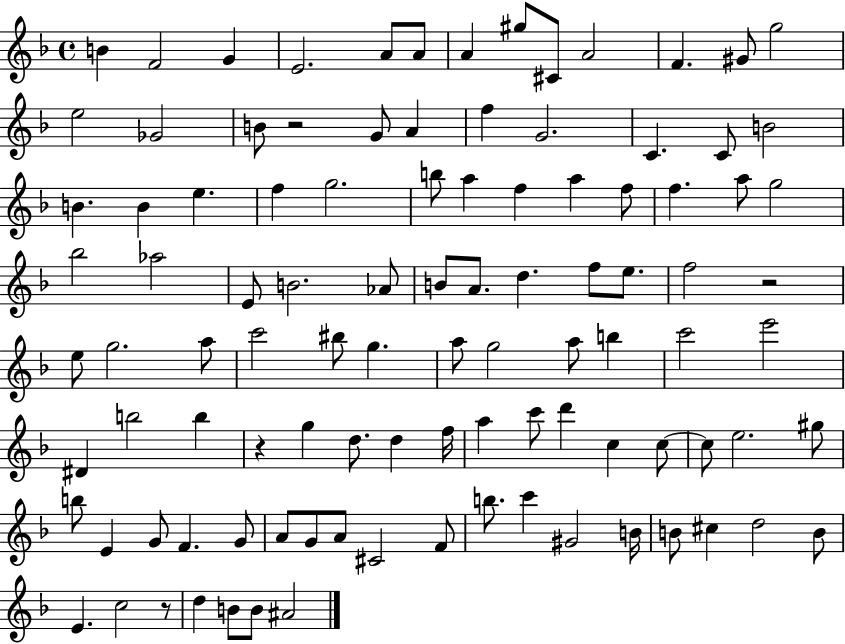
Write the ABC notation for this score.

X:1
T:
M:C
L:1/8
K:F
=B2 F4 G2 | E6 A A | A2 ^g ^C A4 | F3 ^G =g4 |
e4 _G4 | =B z4 G A2 | f2 G6 | C3 C =B4 |
=B3 =B2 e3 | f2 g6 | =b a2 f2 a2 f | f3 a g4 |
b4 _a4 | E =B6 _A | =B A3/2 d3 f e3/2 | f4 z4 |
e g6 a | c'4 ^b g3 | a g4 a =b2 | c'4 e'4 |
^D2 =b4 =b2 | z2 g2 d3/2 d2 f/2 | a2 c' d'2 c2 c- | c e6 ^g |
=b E2 G F3 G | A G A ^C4 F | =b3/2 c'2 ^G4 =B/2 | =B ^c2 d4 =B |
E3 c4 z | d2 =B =B ^A4 |]